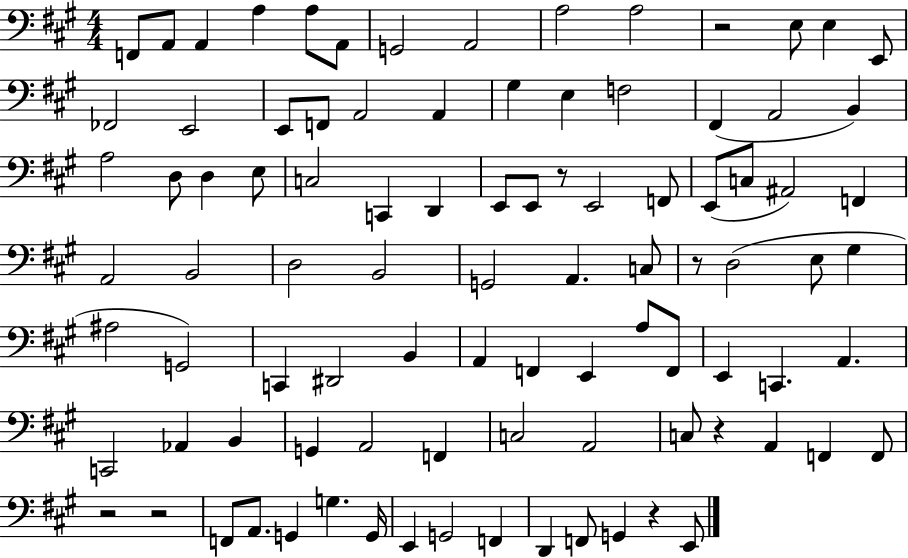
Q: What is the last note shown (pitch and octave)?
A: E2